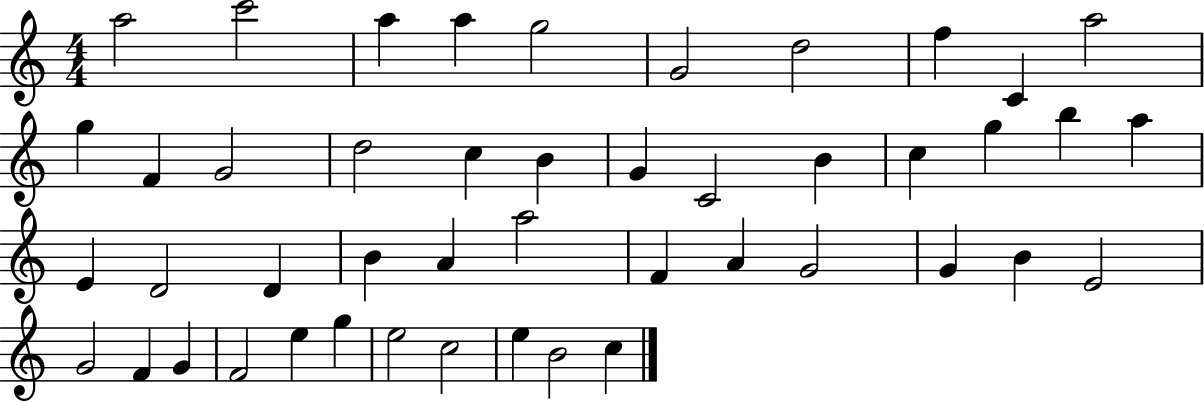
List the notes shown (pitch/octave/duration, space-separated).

A5/h C6/h A5/q A5/q G5/h G4/h D5/h F5/q C4/q A5/h G5/q F4/q G4/h D5/h C5/q B4/q G4/q C4/h B4/q C5/q G5/q B5/q A5/q E4/q D4/h D4/q B4/q A4/q A5/h F4/q A4/q G4/h G4/q B4/q E4/h G4/h F4/q G4/q F4/h E5/q G5/q E5/h C5/h E5/q B4/h C5/q